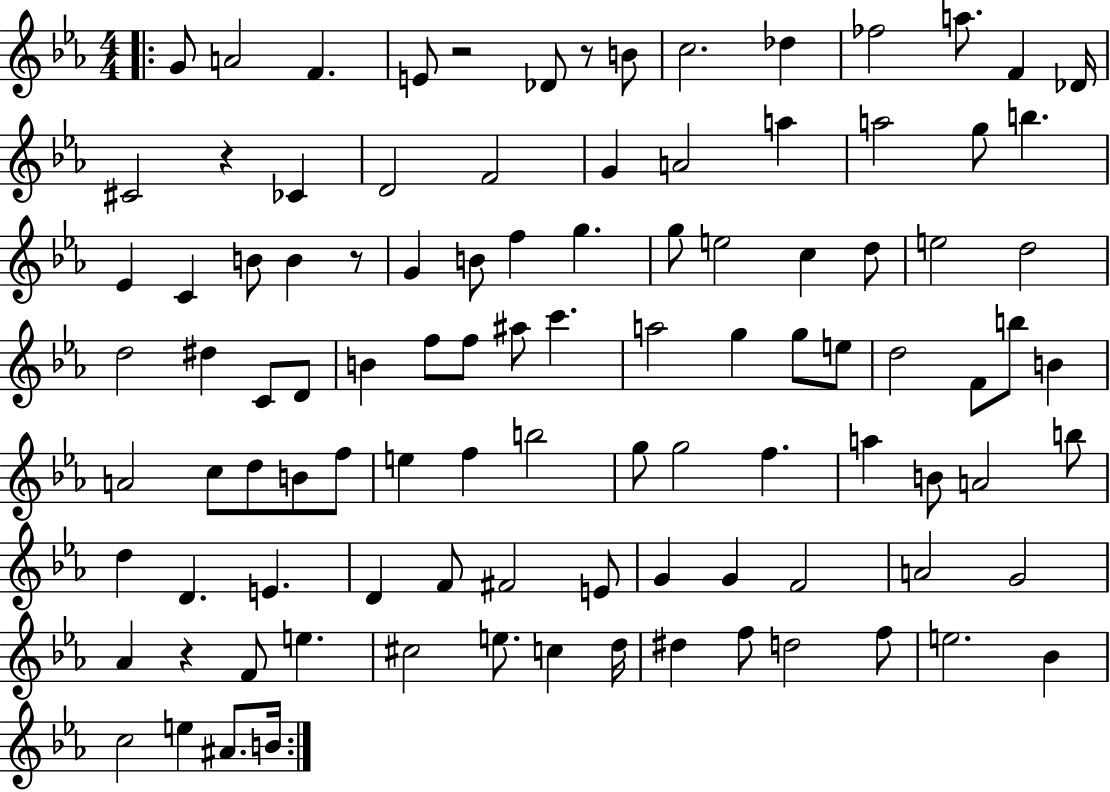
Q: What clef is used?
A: treble